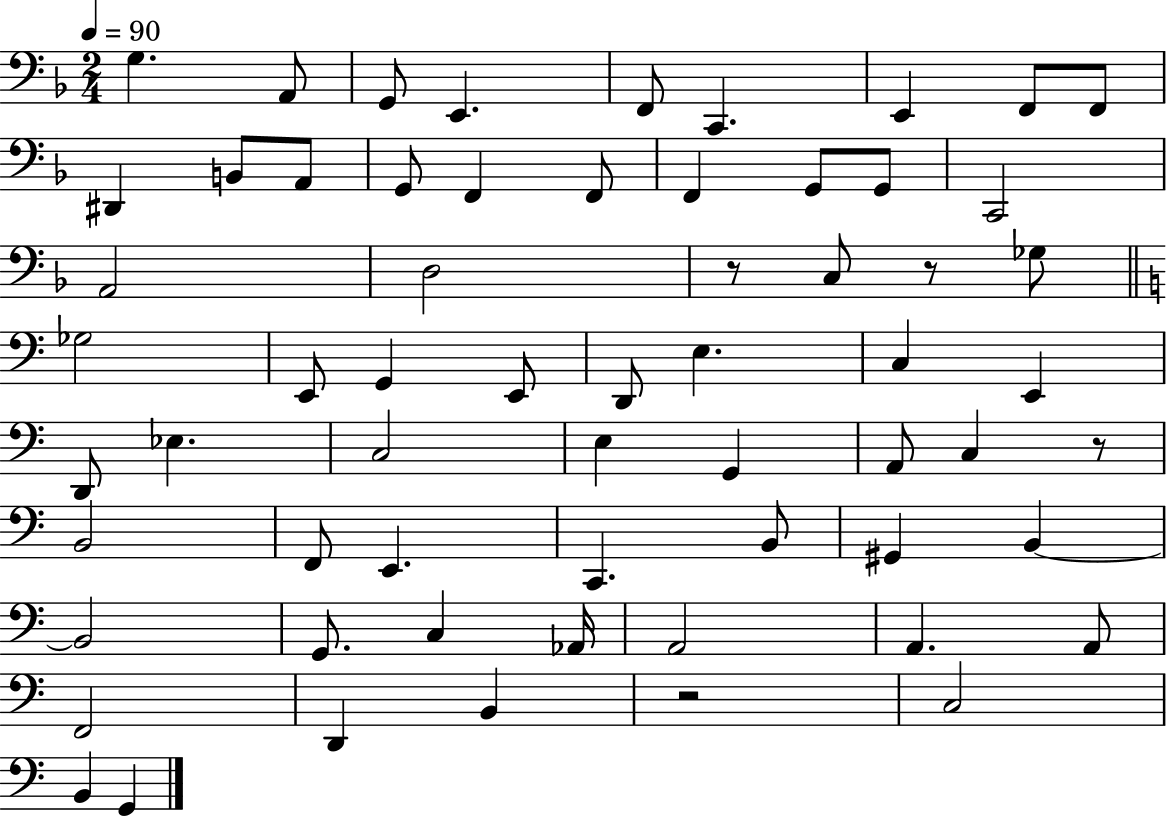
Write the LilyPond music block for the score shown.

{
  \clef bass
  \numericTimeSignature
  \time 2/4
  \key f \major
  \tempo 4 = 90
  g4. a,8 | g,8 e,4. | f,8 c,4. | e,4 f,8 f,8 | \break dis,4 b,8 a,8 | g,8 f,4 f,8 | f,4 g,8 g,8 | c,2 | \break a,2 | d2 | r8 c8 r8 ges8 | \bar "||" \break \key c \major ges2 | e,8 g,4 e,8 | d,8 e4. | c4 e,4 | \break d,8 ees4. | c2 | e4 g,4 | a,8 c4 r8 | \break b,2 | f,8 e,4. | c,4. b,8 | gis,4 b,4~ | \break b,2 | g,8. c4 aes,16 | a,2 | a,4. a,8 | \break f,2 | d,4 b,4 | r2 | c2 | \break b,4 g,4 | \bar "|."
}